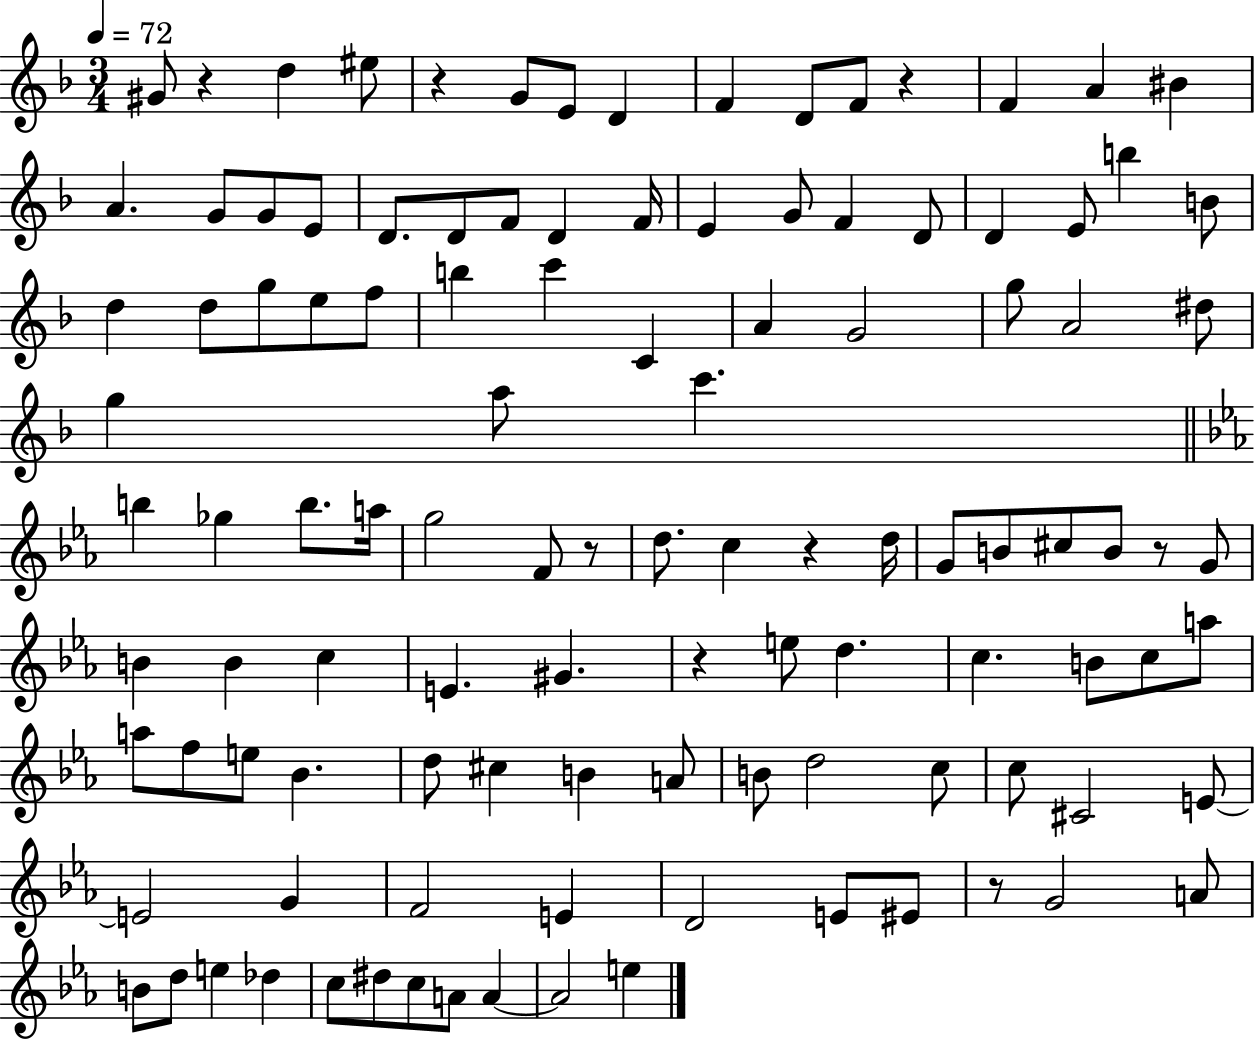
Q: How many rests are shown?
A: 8